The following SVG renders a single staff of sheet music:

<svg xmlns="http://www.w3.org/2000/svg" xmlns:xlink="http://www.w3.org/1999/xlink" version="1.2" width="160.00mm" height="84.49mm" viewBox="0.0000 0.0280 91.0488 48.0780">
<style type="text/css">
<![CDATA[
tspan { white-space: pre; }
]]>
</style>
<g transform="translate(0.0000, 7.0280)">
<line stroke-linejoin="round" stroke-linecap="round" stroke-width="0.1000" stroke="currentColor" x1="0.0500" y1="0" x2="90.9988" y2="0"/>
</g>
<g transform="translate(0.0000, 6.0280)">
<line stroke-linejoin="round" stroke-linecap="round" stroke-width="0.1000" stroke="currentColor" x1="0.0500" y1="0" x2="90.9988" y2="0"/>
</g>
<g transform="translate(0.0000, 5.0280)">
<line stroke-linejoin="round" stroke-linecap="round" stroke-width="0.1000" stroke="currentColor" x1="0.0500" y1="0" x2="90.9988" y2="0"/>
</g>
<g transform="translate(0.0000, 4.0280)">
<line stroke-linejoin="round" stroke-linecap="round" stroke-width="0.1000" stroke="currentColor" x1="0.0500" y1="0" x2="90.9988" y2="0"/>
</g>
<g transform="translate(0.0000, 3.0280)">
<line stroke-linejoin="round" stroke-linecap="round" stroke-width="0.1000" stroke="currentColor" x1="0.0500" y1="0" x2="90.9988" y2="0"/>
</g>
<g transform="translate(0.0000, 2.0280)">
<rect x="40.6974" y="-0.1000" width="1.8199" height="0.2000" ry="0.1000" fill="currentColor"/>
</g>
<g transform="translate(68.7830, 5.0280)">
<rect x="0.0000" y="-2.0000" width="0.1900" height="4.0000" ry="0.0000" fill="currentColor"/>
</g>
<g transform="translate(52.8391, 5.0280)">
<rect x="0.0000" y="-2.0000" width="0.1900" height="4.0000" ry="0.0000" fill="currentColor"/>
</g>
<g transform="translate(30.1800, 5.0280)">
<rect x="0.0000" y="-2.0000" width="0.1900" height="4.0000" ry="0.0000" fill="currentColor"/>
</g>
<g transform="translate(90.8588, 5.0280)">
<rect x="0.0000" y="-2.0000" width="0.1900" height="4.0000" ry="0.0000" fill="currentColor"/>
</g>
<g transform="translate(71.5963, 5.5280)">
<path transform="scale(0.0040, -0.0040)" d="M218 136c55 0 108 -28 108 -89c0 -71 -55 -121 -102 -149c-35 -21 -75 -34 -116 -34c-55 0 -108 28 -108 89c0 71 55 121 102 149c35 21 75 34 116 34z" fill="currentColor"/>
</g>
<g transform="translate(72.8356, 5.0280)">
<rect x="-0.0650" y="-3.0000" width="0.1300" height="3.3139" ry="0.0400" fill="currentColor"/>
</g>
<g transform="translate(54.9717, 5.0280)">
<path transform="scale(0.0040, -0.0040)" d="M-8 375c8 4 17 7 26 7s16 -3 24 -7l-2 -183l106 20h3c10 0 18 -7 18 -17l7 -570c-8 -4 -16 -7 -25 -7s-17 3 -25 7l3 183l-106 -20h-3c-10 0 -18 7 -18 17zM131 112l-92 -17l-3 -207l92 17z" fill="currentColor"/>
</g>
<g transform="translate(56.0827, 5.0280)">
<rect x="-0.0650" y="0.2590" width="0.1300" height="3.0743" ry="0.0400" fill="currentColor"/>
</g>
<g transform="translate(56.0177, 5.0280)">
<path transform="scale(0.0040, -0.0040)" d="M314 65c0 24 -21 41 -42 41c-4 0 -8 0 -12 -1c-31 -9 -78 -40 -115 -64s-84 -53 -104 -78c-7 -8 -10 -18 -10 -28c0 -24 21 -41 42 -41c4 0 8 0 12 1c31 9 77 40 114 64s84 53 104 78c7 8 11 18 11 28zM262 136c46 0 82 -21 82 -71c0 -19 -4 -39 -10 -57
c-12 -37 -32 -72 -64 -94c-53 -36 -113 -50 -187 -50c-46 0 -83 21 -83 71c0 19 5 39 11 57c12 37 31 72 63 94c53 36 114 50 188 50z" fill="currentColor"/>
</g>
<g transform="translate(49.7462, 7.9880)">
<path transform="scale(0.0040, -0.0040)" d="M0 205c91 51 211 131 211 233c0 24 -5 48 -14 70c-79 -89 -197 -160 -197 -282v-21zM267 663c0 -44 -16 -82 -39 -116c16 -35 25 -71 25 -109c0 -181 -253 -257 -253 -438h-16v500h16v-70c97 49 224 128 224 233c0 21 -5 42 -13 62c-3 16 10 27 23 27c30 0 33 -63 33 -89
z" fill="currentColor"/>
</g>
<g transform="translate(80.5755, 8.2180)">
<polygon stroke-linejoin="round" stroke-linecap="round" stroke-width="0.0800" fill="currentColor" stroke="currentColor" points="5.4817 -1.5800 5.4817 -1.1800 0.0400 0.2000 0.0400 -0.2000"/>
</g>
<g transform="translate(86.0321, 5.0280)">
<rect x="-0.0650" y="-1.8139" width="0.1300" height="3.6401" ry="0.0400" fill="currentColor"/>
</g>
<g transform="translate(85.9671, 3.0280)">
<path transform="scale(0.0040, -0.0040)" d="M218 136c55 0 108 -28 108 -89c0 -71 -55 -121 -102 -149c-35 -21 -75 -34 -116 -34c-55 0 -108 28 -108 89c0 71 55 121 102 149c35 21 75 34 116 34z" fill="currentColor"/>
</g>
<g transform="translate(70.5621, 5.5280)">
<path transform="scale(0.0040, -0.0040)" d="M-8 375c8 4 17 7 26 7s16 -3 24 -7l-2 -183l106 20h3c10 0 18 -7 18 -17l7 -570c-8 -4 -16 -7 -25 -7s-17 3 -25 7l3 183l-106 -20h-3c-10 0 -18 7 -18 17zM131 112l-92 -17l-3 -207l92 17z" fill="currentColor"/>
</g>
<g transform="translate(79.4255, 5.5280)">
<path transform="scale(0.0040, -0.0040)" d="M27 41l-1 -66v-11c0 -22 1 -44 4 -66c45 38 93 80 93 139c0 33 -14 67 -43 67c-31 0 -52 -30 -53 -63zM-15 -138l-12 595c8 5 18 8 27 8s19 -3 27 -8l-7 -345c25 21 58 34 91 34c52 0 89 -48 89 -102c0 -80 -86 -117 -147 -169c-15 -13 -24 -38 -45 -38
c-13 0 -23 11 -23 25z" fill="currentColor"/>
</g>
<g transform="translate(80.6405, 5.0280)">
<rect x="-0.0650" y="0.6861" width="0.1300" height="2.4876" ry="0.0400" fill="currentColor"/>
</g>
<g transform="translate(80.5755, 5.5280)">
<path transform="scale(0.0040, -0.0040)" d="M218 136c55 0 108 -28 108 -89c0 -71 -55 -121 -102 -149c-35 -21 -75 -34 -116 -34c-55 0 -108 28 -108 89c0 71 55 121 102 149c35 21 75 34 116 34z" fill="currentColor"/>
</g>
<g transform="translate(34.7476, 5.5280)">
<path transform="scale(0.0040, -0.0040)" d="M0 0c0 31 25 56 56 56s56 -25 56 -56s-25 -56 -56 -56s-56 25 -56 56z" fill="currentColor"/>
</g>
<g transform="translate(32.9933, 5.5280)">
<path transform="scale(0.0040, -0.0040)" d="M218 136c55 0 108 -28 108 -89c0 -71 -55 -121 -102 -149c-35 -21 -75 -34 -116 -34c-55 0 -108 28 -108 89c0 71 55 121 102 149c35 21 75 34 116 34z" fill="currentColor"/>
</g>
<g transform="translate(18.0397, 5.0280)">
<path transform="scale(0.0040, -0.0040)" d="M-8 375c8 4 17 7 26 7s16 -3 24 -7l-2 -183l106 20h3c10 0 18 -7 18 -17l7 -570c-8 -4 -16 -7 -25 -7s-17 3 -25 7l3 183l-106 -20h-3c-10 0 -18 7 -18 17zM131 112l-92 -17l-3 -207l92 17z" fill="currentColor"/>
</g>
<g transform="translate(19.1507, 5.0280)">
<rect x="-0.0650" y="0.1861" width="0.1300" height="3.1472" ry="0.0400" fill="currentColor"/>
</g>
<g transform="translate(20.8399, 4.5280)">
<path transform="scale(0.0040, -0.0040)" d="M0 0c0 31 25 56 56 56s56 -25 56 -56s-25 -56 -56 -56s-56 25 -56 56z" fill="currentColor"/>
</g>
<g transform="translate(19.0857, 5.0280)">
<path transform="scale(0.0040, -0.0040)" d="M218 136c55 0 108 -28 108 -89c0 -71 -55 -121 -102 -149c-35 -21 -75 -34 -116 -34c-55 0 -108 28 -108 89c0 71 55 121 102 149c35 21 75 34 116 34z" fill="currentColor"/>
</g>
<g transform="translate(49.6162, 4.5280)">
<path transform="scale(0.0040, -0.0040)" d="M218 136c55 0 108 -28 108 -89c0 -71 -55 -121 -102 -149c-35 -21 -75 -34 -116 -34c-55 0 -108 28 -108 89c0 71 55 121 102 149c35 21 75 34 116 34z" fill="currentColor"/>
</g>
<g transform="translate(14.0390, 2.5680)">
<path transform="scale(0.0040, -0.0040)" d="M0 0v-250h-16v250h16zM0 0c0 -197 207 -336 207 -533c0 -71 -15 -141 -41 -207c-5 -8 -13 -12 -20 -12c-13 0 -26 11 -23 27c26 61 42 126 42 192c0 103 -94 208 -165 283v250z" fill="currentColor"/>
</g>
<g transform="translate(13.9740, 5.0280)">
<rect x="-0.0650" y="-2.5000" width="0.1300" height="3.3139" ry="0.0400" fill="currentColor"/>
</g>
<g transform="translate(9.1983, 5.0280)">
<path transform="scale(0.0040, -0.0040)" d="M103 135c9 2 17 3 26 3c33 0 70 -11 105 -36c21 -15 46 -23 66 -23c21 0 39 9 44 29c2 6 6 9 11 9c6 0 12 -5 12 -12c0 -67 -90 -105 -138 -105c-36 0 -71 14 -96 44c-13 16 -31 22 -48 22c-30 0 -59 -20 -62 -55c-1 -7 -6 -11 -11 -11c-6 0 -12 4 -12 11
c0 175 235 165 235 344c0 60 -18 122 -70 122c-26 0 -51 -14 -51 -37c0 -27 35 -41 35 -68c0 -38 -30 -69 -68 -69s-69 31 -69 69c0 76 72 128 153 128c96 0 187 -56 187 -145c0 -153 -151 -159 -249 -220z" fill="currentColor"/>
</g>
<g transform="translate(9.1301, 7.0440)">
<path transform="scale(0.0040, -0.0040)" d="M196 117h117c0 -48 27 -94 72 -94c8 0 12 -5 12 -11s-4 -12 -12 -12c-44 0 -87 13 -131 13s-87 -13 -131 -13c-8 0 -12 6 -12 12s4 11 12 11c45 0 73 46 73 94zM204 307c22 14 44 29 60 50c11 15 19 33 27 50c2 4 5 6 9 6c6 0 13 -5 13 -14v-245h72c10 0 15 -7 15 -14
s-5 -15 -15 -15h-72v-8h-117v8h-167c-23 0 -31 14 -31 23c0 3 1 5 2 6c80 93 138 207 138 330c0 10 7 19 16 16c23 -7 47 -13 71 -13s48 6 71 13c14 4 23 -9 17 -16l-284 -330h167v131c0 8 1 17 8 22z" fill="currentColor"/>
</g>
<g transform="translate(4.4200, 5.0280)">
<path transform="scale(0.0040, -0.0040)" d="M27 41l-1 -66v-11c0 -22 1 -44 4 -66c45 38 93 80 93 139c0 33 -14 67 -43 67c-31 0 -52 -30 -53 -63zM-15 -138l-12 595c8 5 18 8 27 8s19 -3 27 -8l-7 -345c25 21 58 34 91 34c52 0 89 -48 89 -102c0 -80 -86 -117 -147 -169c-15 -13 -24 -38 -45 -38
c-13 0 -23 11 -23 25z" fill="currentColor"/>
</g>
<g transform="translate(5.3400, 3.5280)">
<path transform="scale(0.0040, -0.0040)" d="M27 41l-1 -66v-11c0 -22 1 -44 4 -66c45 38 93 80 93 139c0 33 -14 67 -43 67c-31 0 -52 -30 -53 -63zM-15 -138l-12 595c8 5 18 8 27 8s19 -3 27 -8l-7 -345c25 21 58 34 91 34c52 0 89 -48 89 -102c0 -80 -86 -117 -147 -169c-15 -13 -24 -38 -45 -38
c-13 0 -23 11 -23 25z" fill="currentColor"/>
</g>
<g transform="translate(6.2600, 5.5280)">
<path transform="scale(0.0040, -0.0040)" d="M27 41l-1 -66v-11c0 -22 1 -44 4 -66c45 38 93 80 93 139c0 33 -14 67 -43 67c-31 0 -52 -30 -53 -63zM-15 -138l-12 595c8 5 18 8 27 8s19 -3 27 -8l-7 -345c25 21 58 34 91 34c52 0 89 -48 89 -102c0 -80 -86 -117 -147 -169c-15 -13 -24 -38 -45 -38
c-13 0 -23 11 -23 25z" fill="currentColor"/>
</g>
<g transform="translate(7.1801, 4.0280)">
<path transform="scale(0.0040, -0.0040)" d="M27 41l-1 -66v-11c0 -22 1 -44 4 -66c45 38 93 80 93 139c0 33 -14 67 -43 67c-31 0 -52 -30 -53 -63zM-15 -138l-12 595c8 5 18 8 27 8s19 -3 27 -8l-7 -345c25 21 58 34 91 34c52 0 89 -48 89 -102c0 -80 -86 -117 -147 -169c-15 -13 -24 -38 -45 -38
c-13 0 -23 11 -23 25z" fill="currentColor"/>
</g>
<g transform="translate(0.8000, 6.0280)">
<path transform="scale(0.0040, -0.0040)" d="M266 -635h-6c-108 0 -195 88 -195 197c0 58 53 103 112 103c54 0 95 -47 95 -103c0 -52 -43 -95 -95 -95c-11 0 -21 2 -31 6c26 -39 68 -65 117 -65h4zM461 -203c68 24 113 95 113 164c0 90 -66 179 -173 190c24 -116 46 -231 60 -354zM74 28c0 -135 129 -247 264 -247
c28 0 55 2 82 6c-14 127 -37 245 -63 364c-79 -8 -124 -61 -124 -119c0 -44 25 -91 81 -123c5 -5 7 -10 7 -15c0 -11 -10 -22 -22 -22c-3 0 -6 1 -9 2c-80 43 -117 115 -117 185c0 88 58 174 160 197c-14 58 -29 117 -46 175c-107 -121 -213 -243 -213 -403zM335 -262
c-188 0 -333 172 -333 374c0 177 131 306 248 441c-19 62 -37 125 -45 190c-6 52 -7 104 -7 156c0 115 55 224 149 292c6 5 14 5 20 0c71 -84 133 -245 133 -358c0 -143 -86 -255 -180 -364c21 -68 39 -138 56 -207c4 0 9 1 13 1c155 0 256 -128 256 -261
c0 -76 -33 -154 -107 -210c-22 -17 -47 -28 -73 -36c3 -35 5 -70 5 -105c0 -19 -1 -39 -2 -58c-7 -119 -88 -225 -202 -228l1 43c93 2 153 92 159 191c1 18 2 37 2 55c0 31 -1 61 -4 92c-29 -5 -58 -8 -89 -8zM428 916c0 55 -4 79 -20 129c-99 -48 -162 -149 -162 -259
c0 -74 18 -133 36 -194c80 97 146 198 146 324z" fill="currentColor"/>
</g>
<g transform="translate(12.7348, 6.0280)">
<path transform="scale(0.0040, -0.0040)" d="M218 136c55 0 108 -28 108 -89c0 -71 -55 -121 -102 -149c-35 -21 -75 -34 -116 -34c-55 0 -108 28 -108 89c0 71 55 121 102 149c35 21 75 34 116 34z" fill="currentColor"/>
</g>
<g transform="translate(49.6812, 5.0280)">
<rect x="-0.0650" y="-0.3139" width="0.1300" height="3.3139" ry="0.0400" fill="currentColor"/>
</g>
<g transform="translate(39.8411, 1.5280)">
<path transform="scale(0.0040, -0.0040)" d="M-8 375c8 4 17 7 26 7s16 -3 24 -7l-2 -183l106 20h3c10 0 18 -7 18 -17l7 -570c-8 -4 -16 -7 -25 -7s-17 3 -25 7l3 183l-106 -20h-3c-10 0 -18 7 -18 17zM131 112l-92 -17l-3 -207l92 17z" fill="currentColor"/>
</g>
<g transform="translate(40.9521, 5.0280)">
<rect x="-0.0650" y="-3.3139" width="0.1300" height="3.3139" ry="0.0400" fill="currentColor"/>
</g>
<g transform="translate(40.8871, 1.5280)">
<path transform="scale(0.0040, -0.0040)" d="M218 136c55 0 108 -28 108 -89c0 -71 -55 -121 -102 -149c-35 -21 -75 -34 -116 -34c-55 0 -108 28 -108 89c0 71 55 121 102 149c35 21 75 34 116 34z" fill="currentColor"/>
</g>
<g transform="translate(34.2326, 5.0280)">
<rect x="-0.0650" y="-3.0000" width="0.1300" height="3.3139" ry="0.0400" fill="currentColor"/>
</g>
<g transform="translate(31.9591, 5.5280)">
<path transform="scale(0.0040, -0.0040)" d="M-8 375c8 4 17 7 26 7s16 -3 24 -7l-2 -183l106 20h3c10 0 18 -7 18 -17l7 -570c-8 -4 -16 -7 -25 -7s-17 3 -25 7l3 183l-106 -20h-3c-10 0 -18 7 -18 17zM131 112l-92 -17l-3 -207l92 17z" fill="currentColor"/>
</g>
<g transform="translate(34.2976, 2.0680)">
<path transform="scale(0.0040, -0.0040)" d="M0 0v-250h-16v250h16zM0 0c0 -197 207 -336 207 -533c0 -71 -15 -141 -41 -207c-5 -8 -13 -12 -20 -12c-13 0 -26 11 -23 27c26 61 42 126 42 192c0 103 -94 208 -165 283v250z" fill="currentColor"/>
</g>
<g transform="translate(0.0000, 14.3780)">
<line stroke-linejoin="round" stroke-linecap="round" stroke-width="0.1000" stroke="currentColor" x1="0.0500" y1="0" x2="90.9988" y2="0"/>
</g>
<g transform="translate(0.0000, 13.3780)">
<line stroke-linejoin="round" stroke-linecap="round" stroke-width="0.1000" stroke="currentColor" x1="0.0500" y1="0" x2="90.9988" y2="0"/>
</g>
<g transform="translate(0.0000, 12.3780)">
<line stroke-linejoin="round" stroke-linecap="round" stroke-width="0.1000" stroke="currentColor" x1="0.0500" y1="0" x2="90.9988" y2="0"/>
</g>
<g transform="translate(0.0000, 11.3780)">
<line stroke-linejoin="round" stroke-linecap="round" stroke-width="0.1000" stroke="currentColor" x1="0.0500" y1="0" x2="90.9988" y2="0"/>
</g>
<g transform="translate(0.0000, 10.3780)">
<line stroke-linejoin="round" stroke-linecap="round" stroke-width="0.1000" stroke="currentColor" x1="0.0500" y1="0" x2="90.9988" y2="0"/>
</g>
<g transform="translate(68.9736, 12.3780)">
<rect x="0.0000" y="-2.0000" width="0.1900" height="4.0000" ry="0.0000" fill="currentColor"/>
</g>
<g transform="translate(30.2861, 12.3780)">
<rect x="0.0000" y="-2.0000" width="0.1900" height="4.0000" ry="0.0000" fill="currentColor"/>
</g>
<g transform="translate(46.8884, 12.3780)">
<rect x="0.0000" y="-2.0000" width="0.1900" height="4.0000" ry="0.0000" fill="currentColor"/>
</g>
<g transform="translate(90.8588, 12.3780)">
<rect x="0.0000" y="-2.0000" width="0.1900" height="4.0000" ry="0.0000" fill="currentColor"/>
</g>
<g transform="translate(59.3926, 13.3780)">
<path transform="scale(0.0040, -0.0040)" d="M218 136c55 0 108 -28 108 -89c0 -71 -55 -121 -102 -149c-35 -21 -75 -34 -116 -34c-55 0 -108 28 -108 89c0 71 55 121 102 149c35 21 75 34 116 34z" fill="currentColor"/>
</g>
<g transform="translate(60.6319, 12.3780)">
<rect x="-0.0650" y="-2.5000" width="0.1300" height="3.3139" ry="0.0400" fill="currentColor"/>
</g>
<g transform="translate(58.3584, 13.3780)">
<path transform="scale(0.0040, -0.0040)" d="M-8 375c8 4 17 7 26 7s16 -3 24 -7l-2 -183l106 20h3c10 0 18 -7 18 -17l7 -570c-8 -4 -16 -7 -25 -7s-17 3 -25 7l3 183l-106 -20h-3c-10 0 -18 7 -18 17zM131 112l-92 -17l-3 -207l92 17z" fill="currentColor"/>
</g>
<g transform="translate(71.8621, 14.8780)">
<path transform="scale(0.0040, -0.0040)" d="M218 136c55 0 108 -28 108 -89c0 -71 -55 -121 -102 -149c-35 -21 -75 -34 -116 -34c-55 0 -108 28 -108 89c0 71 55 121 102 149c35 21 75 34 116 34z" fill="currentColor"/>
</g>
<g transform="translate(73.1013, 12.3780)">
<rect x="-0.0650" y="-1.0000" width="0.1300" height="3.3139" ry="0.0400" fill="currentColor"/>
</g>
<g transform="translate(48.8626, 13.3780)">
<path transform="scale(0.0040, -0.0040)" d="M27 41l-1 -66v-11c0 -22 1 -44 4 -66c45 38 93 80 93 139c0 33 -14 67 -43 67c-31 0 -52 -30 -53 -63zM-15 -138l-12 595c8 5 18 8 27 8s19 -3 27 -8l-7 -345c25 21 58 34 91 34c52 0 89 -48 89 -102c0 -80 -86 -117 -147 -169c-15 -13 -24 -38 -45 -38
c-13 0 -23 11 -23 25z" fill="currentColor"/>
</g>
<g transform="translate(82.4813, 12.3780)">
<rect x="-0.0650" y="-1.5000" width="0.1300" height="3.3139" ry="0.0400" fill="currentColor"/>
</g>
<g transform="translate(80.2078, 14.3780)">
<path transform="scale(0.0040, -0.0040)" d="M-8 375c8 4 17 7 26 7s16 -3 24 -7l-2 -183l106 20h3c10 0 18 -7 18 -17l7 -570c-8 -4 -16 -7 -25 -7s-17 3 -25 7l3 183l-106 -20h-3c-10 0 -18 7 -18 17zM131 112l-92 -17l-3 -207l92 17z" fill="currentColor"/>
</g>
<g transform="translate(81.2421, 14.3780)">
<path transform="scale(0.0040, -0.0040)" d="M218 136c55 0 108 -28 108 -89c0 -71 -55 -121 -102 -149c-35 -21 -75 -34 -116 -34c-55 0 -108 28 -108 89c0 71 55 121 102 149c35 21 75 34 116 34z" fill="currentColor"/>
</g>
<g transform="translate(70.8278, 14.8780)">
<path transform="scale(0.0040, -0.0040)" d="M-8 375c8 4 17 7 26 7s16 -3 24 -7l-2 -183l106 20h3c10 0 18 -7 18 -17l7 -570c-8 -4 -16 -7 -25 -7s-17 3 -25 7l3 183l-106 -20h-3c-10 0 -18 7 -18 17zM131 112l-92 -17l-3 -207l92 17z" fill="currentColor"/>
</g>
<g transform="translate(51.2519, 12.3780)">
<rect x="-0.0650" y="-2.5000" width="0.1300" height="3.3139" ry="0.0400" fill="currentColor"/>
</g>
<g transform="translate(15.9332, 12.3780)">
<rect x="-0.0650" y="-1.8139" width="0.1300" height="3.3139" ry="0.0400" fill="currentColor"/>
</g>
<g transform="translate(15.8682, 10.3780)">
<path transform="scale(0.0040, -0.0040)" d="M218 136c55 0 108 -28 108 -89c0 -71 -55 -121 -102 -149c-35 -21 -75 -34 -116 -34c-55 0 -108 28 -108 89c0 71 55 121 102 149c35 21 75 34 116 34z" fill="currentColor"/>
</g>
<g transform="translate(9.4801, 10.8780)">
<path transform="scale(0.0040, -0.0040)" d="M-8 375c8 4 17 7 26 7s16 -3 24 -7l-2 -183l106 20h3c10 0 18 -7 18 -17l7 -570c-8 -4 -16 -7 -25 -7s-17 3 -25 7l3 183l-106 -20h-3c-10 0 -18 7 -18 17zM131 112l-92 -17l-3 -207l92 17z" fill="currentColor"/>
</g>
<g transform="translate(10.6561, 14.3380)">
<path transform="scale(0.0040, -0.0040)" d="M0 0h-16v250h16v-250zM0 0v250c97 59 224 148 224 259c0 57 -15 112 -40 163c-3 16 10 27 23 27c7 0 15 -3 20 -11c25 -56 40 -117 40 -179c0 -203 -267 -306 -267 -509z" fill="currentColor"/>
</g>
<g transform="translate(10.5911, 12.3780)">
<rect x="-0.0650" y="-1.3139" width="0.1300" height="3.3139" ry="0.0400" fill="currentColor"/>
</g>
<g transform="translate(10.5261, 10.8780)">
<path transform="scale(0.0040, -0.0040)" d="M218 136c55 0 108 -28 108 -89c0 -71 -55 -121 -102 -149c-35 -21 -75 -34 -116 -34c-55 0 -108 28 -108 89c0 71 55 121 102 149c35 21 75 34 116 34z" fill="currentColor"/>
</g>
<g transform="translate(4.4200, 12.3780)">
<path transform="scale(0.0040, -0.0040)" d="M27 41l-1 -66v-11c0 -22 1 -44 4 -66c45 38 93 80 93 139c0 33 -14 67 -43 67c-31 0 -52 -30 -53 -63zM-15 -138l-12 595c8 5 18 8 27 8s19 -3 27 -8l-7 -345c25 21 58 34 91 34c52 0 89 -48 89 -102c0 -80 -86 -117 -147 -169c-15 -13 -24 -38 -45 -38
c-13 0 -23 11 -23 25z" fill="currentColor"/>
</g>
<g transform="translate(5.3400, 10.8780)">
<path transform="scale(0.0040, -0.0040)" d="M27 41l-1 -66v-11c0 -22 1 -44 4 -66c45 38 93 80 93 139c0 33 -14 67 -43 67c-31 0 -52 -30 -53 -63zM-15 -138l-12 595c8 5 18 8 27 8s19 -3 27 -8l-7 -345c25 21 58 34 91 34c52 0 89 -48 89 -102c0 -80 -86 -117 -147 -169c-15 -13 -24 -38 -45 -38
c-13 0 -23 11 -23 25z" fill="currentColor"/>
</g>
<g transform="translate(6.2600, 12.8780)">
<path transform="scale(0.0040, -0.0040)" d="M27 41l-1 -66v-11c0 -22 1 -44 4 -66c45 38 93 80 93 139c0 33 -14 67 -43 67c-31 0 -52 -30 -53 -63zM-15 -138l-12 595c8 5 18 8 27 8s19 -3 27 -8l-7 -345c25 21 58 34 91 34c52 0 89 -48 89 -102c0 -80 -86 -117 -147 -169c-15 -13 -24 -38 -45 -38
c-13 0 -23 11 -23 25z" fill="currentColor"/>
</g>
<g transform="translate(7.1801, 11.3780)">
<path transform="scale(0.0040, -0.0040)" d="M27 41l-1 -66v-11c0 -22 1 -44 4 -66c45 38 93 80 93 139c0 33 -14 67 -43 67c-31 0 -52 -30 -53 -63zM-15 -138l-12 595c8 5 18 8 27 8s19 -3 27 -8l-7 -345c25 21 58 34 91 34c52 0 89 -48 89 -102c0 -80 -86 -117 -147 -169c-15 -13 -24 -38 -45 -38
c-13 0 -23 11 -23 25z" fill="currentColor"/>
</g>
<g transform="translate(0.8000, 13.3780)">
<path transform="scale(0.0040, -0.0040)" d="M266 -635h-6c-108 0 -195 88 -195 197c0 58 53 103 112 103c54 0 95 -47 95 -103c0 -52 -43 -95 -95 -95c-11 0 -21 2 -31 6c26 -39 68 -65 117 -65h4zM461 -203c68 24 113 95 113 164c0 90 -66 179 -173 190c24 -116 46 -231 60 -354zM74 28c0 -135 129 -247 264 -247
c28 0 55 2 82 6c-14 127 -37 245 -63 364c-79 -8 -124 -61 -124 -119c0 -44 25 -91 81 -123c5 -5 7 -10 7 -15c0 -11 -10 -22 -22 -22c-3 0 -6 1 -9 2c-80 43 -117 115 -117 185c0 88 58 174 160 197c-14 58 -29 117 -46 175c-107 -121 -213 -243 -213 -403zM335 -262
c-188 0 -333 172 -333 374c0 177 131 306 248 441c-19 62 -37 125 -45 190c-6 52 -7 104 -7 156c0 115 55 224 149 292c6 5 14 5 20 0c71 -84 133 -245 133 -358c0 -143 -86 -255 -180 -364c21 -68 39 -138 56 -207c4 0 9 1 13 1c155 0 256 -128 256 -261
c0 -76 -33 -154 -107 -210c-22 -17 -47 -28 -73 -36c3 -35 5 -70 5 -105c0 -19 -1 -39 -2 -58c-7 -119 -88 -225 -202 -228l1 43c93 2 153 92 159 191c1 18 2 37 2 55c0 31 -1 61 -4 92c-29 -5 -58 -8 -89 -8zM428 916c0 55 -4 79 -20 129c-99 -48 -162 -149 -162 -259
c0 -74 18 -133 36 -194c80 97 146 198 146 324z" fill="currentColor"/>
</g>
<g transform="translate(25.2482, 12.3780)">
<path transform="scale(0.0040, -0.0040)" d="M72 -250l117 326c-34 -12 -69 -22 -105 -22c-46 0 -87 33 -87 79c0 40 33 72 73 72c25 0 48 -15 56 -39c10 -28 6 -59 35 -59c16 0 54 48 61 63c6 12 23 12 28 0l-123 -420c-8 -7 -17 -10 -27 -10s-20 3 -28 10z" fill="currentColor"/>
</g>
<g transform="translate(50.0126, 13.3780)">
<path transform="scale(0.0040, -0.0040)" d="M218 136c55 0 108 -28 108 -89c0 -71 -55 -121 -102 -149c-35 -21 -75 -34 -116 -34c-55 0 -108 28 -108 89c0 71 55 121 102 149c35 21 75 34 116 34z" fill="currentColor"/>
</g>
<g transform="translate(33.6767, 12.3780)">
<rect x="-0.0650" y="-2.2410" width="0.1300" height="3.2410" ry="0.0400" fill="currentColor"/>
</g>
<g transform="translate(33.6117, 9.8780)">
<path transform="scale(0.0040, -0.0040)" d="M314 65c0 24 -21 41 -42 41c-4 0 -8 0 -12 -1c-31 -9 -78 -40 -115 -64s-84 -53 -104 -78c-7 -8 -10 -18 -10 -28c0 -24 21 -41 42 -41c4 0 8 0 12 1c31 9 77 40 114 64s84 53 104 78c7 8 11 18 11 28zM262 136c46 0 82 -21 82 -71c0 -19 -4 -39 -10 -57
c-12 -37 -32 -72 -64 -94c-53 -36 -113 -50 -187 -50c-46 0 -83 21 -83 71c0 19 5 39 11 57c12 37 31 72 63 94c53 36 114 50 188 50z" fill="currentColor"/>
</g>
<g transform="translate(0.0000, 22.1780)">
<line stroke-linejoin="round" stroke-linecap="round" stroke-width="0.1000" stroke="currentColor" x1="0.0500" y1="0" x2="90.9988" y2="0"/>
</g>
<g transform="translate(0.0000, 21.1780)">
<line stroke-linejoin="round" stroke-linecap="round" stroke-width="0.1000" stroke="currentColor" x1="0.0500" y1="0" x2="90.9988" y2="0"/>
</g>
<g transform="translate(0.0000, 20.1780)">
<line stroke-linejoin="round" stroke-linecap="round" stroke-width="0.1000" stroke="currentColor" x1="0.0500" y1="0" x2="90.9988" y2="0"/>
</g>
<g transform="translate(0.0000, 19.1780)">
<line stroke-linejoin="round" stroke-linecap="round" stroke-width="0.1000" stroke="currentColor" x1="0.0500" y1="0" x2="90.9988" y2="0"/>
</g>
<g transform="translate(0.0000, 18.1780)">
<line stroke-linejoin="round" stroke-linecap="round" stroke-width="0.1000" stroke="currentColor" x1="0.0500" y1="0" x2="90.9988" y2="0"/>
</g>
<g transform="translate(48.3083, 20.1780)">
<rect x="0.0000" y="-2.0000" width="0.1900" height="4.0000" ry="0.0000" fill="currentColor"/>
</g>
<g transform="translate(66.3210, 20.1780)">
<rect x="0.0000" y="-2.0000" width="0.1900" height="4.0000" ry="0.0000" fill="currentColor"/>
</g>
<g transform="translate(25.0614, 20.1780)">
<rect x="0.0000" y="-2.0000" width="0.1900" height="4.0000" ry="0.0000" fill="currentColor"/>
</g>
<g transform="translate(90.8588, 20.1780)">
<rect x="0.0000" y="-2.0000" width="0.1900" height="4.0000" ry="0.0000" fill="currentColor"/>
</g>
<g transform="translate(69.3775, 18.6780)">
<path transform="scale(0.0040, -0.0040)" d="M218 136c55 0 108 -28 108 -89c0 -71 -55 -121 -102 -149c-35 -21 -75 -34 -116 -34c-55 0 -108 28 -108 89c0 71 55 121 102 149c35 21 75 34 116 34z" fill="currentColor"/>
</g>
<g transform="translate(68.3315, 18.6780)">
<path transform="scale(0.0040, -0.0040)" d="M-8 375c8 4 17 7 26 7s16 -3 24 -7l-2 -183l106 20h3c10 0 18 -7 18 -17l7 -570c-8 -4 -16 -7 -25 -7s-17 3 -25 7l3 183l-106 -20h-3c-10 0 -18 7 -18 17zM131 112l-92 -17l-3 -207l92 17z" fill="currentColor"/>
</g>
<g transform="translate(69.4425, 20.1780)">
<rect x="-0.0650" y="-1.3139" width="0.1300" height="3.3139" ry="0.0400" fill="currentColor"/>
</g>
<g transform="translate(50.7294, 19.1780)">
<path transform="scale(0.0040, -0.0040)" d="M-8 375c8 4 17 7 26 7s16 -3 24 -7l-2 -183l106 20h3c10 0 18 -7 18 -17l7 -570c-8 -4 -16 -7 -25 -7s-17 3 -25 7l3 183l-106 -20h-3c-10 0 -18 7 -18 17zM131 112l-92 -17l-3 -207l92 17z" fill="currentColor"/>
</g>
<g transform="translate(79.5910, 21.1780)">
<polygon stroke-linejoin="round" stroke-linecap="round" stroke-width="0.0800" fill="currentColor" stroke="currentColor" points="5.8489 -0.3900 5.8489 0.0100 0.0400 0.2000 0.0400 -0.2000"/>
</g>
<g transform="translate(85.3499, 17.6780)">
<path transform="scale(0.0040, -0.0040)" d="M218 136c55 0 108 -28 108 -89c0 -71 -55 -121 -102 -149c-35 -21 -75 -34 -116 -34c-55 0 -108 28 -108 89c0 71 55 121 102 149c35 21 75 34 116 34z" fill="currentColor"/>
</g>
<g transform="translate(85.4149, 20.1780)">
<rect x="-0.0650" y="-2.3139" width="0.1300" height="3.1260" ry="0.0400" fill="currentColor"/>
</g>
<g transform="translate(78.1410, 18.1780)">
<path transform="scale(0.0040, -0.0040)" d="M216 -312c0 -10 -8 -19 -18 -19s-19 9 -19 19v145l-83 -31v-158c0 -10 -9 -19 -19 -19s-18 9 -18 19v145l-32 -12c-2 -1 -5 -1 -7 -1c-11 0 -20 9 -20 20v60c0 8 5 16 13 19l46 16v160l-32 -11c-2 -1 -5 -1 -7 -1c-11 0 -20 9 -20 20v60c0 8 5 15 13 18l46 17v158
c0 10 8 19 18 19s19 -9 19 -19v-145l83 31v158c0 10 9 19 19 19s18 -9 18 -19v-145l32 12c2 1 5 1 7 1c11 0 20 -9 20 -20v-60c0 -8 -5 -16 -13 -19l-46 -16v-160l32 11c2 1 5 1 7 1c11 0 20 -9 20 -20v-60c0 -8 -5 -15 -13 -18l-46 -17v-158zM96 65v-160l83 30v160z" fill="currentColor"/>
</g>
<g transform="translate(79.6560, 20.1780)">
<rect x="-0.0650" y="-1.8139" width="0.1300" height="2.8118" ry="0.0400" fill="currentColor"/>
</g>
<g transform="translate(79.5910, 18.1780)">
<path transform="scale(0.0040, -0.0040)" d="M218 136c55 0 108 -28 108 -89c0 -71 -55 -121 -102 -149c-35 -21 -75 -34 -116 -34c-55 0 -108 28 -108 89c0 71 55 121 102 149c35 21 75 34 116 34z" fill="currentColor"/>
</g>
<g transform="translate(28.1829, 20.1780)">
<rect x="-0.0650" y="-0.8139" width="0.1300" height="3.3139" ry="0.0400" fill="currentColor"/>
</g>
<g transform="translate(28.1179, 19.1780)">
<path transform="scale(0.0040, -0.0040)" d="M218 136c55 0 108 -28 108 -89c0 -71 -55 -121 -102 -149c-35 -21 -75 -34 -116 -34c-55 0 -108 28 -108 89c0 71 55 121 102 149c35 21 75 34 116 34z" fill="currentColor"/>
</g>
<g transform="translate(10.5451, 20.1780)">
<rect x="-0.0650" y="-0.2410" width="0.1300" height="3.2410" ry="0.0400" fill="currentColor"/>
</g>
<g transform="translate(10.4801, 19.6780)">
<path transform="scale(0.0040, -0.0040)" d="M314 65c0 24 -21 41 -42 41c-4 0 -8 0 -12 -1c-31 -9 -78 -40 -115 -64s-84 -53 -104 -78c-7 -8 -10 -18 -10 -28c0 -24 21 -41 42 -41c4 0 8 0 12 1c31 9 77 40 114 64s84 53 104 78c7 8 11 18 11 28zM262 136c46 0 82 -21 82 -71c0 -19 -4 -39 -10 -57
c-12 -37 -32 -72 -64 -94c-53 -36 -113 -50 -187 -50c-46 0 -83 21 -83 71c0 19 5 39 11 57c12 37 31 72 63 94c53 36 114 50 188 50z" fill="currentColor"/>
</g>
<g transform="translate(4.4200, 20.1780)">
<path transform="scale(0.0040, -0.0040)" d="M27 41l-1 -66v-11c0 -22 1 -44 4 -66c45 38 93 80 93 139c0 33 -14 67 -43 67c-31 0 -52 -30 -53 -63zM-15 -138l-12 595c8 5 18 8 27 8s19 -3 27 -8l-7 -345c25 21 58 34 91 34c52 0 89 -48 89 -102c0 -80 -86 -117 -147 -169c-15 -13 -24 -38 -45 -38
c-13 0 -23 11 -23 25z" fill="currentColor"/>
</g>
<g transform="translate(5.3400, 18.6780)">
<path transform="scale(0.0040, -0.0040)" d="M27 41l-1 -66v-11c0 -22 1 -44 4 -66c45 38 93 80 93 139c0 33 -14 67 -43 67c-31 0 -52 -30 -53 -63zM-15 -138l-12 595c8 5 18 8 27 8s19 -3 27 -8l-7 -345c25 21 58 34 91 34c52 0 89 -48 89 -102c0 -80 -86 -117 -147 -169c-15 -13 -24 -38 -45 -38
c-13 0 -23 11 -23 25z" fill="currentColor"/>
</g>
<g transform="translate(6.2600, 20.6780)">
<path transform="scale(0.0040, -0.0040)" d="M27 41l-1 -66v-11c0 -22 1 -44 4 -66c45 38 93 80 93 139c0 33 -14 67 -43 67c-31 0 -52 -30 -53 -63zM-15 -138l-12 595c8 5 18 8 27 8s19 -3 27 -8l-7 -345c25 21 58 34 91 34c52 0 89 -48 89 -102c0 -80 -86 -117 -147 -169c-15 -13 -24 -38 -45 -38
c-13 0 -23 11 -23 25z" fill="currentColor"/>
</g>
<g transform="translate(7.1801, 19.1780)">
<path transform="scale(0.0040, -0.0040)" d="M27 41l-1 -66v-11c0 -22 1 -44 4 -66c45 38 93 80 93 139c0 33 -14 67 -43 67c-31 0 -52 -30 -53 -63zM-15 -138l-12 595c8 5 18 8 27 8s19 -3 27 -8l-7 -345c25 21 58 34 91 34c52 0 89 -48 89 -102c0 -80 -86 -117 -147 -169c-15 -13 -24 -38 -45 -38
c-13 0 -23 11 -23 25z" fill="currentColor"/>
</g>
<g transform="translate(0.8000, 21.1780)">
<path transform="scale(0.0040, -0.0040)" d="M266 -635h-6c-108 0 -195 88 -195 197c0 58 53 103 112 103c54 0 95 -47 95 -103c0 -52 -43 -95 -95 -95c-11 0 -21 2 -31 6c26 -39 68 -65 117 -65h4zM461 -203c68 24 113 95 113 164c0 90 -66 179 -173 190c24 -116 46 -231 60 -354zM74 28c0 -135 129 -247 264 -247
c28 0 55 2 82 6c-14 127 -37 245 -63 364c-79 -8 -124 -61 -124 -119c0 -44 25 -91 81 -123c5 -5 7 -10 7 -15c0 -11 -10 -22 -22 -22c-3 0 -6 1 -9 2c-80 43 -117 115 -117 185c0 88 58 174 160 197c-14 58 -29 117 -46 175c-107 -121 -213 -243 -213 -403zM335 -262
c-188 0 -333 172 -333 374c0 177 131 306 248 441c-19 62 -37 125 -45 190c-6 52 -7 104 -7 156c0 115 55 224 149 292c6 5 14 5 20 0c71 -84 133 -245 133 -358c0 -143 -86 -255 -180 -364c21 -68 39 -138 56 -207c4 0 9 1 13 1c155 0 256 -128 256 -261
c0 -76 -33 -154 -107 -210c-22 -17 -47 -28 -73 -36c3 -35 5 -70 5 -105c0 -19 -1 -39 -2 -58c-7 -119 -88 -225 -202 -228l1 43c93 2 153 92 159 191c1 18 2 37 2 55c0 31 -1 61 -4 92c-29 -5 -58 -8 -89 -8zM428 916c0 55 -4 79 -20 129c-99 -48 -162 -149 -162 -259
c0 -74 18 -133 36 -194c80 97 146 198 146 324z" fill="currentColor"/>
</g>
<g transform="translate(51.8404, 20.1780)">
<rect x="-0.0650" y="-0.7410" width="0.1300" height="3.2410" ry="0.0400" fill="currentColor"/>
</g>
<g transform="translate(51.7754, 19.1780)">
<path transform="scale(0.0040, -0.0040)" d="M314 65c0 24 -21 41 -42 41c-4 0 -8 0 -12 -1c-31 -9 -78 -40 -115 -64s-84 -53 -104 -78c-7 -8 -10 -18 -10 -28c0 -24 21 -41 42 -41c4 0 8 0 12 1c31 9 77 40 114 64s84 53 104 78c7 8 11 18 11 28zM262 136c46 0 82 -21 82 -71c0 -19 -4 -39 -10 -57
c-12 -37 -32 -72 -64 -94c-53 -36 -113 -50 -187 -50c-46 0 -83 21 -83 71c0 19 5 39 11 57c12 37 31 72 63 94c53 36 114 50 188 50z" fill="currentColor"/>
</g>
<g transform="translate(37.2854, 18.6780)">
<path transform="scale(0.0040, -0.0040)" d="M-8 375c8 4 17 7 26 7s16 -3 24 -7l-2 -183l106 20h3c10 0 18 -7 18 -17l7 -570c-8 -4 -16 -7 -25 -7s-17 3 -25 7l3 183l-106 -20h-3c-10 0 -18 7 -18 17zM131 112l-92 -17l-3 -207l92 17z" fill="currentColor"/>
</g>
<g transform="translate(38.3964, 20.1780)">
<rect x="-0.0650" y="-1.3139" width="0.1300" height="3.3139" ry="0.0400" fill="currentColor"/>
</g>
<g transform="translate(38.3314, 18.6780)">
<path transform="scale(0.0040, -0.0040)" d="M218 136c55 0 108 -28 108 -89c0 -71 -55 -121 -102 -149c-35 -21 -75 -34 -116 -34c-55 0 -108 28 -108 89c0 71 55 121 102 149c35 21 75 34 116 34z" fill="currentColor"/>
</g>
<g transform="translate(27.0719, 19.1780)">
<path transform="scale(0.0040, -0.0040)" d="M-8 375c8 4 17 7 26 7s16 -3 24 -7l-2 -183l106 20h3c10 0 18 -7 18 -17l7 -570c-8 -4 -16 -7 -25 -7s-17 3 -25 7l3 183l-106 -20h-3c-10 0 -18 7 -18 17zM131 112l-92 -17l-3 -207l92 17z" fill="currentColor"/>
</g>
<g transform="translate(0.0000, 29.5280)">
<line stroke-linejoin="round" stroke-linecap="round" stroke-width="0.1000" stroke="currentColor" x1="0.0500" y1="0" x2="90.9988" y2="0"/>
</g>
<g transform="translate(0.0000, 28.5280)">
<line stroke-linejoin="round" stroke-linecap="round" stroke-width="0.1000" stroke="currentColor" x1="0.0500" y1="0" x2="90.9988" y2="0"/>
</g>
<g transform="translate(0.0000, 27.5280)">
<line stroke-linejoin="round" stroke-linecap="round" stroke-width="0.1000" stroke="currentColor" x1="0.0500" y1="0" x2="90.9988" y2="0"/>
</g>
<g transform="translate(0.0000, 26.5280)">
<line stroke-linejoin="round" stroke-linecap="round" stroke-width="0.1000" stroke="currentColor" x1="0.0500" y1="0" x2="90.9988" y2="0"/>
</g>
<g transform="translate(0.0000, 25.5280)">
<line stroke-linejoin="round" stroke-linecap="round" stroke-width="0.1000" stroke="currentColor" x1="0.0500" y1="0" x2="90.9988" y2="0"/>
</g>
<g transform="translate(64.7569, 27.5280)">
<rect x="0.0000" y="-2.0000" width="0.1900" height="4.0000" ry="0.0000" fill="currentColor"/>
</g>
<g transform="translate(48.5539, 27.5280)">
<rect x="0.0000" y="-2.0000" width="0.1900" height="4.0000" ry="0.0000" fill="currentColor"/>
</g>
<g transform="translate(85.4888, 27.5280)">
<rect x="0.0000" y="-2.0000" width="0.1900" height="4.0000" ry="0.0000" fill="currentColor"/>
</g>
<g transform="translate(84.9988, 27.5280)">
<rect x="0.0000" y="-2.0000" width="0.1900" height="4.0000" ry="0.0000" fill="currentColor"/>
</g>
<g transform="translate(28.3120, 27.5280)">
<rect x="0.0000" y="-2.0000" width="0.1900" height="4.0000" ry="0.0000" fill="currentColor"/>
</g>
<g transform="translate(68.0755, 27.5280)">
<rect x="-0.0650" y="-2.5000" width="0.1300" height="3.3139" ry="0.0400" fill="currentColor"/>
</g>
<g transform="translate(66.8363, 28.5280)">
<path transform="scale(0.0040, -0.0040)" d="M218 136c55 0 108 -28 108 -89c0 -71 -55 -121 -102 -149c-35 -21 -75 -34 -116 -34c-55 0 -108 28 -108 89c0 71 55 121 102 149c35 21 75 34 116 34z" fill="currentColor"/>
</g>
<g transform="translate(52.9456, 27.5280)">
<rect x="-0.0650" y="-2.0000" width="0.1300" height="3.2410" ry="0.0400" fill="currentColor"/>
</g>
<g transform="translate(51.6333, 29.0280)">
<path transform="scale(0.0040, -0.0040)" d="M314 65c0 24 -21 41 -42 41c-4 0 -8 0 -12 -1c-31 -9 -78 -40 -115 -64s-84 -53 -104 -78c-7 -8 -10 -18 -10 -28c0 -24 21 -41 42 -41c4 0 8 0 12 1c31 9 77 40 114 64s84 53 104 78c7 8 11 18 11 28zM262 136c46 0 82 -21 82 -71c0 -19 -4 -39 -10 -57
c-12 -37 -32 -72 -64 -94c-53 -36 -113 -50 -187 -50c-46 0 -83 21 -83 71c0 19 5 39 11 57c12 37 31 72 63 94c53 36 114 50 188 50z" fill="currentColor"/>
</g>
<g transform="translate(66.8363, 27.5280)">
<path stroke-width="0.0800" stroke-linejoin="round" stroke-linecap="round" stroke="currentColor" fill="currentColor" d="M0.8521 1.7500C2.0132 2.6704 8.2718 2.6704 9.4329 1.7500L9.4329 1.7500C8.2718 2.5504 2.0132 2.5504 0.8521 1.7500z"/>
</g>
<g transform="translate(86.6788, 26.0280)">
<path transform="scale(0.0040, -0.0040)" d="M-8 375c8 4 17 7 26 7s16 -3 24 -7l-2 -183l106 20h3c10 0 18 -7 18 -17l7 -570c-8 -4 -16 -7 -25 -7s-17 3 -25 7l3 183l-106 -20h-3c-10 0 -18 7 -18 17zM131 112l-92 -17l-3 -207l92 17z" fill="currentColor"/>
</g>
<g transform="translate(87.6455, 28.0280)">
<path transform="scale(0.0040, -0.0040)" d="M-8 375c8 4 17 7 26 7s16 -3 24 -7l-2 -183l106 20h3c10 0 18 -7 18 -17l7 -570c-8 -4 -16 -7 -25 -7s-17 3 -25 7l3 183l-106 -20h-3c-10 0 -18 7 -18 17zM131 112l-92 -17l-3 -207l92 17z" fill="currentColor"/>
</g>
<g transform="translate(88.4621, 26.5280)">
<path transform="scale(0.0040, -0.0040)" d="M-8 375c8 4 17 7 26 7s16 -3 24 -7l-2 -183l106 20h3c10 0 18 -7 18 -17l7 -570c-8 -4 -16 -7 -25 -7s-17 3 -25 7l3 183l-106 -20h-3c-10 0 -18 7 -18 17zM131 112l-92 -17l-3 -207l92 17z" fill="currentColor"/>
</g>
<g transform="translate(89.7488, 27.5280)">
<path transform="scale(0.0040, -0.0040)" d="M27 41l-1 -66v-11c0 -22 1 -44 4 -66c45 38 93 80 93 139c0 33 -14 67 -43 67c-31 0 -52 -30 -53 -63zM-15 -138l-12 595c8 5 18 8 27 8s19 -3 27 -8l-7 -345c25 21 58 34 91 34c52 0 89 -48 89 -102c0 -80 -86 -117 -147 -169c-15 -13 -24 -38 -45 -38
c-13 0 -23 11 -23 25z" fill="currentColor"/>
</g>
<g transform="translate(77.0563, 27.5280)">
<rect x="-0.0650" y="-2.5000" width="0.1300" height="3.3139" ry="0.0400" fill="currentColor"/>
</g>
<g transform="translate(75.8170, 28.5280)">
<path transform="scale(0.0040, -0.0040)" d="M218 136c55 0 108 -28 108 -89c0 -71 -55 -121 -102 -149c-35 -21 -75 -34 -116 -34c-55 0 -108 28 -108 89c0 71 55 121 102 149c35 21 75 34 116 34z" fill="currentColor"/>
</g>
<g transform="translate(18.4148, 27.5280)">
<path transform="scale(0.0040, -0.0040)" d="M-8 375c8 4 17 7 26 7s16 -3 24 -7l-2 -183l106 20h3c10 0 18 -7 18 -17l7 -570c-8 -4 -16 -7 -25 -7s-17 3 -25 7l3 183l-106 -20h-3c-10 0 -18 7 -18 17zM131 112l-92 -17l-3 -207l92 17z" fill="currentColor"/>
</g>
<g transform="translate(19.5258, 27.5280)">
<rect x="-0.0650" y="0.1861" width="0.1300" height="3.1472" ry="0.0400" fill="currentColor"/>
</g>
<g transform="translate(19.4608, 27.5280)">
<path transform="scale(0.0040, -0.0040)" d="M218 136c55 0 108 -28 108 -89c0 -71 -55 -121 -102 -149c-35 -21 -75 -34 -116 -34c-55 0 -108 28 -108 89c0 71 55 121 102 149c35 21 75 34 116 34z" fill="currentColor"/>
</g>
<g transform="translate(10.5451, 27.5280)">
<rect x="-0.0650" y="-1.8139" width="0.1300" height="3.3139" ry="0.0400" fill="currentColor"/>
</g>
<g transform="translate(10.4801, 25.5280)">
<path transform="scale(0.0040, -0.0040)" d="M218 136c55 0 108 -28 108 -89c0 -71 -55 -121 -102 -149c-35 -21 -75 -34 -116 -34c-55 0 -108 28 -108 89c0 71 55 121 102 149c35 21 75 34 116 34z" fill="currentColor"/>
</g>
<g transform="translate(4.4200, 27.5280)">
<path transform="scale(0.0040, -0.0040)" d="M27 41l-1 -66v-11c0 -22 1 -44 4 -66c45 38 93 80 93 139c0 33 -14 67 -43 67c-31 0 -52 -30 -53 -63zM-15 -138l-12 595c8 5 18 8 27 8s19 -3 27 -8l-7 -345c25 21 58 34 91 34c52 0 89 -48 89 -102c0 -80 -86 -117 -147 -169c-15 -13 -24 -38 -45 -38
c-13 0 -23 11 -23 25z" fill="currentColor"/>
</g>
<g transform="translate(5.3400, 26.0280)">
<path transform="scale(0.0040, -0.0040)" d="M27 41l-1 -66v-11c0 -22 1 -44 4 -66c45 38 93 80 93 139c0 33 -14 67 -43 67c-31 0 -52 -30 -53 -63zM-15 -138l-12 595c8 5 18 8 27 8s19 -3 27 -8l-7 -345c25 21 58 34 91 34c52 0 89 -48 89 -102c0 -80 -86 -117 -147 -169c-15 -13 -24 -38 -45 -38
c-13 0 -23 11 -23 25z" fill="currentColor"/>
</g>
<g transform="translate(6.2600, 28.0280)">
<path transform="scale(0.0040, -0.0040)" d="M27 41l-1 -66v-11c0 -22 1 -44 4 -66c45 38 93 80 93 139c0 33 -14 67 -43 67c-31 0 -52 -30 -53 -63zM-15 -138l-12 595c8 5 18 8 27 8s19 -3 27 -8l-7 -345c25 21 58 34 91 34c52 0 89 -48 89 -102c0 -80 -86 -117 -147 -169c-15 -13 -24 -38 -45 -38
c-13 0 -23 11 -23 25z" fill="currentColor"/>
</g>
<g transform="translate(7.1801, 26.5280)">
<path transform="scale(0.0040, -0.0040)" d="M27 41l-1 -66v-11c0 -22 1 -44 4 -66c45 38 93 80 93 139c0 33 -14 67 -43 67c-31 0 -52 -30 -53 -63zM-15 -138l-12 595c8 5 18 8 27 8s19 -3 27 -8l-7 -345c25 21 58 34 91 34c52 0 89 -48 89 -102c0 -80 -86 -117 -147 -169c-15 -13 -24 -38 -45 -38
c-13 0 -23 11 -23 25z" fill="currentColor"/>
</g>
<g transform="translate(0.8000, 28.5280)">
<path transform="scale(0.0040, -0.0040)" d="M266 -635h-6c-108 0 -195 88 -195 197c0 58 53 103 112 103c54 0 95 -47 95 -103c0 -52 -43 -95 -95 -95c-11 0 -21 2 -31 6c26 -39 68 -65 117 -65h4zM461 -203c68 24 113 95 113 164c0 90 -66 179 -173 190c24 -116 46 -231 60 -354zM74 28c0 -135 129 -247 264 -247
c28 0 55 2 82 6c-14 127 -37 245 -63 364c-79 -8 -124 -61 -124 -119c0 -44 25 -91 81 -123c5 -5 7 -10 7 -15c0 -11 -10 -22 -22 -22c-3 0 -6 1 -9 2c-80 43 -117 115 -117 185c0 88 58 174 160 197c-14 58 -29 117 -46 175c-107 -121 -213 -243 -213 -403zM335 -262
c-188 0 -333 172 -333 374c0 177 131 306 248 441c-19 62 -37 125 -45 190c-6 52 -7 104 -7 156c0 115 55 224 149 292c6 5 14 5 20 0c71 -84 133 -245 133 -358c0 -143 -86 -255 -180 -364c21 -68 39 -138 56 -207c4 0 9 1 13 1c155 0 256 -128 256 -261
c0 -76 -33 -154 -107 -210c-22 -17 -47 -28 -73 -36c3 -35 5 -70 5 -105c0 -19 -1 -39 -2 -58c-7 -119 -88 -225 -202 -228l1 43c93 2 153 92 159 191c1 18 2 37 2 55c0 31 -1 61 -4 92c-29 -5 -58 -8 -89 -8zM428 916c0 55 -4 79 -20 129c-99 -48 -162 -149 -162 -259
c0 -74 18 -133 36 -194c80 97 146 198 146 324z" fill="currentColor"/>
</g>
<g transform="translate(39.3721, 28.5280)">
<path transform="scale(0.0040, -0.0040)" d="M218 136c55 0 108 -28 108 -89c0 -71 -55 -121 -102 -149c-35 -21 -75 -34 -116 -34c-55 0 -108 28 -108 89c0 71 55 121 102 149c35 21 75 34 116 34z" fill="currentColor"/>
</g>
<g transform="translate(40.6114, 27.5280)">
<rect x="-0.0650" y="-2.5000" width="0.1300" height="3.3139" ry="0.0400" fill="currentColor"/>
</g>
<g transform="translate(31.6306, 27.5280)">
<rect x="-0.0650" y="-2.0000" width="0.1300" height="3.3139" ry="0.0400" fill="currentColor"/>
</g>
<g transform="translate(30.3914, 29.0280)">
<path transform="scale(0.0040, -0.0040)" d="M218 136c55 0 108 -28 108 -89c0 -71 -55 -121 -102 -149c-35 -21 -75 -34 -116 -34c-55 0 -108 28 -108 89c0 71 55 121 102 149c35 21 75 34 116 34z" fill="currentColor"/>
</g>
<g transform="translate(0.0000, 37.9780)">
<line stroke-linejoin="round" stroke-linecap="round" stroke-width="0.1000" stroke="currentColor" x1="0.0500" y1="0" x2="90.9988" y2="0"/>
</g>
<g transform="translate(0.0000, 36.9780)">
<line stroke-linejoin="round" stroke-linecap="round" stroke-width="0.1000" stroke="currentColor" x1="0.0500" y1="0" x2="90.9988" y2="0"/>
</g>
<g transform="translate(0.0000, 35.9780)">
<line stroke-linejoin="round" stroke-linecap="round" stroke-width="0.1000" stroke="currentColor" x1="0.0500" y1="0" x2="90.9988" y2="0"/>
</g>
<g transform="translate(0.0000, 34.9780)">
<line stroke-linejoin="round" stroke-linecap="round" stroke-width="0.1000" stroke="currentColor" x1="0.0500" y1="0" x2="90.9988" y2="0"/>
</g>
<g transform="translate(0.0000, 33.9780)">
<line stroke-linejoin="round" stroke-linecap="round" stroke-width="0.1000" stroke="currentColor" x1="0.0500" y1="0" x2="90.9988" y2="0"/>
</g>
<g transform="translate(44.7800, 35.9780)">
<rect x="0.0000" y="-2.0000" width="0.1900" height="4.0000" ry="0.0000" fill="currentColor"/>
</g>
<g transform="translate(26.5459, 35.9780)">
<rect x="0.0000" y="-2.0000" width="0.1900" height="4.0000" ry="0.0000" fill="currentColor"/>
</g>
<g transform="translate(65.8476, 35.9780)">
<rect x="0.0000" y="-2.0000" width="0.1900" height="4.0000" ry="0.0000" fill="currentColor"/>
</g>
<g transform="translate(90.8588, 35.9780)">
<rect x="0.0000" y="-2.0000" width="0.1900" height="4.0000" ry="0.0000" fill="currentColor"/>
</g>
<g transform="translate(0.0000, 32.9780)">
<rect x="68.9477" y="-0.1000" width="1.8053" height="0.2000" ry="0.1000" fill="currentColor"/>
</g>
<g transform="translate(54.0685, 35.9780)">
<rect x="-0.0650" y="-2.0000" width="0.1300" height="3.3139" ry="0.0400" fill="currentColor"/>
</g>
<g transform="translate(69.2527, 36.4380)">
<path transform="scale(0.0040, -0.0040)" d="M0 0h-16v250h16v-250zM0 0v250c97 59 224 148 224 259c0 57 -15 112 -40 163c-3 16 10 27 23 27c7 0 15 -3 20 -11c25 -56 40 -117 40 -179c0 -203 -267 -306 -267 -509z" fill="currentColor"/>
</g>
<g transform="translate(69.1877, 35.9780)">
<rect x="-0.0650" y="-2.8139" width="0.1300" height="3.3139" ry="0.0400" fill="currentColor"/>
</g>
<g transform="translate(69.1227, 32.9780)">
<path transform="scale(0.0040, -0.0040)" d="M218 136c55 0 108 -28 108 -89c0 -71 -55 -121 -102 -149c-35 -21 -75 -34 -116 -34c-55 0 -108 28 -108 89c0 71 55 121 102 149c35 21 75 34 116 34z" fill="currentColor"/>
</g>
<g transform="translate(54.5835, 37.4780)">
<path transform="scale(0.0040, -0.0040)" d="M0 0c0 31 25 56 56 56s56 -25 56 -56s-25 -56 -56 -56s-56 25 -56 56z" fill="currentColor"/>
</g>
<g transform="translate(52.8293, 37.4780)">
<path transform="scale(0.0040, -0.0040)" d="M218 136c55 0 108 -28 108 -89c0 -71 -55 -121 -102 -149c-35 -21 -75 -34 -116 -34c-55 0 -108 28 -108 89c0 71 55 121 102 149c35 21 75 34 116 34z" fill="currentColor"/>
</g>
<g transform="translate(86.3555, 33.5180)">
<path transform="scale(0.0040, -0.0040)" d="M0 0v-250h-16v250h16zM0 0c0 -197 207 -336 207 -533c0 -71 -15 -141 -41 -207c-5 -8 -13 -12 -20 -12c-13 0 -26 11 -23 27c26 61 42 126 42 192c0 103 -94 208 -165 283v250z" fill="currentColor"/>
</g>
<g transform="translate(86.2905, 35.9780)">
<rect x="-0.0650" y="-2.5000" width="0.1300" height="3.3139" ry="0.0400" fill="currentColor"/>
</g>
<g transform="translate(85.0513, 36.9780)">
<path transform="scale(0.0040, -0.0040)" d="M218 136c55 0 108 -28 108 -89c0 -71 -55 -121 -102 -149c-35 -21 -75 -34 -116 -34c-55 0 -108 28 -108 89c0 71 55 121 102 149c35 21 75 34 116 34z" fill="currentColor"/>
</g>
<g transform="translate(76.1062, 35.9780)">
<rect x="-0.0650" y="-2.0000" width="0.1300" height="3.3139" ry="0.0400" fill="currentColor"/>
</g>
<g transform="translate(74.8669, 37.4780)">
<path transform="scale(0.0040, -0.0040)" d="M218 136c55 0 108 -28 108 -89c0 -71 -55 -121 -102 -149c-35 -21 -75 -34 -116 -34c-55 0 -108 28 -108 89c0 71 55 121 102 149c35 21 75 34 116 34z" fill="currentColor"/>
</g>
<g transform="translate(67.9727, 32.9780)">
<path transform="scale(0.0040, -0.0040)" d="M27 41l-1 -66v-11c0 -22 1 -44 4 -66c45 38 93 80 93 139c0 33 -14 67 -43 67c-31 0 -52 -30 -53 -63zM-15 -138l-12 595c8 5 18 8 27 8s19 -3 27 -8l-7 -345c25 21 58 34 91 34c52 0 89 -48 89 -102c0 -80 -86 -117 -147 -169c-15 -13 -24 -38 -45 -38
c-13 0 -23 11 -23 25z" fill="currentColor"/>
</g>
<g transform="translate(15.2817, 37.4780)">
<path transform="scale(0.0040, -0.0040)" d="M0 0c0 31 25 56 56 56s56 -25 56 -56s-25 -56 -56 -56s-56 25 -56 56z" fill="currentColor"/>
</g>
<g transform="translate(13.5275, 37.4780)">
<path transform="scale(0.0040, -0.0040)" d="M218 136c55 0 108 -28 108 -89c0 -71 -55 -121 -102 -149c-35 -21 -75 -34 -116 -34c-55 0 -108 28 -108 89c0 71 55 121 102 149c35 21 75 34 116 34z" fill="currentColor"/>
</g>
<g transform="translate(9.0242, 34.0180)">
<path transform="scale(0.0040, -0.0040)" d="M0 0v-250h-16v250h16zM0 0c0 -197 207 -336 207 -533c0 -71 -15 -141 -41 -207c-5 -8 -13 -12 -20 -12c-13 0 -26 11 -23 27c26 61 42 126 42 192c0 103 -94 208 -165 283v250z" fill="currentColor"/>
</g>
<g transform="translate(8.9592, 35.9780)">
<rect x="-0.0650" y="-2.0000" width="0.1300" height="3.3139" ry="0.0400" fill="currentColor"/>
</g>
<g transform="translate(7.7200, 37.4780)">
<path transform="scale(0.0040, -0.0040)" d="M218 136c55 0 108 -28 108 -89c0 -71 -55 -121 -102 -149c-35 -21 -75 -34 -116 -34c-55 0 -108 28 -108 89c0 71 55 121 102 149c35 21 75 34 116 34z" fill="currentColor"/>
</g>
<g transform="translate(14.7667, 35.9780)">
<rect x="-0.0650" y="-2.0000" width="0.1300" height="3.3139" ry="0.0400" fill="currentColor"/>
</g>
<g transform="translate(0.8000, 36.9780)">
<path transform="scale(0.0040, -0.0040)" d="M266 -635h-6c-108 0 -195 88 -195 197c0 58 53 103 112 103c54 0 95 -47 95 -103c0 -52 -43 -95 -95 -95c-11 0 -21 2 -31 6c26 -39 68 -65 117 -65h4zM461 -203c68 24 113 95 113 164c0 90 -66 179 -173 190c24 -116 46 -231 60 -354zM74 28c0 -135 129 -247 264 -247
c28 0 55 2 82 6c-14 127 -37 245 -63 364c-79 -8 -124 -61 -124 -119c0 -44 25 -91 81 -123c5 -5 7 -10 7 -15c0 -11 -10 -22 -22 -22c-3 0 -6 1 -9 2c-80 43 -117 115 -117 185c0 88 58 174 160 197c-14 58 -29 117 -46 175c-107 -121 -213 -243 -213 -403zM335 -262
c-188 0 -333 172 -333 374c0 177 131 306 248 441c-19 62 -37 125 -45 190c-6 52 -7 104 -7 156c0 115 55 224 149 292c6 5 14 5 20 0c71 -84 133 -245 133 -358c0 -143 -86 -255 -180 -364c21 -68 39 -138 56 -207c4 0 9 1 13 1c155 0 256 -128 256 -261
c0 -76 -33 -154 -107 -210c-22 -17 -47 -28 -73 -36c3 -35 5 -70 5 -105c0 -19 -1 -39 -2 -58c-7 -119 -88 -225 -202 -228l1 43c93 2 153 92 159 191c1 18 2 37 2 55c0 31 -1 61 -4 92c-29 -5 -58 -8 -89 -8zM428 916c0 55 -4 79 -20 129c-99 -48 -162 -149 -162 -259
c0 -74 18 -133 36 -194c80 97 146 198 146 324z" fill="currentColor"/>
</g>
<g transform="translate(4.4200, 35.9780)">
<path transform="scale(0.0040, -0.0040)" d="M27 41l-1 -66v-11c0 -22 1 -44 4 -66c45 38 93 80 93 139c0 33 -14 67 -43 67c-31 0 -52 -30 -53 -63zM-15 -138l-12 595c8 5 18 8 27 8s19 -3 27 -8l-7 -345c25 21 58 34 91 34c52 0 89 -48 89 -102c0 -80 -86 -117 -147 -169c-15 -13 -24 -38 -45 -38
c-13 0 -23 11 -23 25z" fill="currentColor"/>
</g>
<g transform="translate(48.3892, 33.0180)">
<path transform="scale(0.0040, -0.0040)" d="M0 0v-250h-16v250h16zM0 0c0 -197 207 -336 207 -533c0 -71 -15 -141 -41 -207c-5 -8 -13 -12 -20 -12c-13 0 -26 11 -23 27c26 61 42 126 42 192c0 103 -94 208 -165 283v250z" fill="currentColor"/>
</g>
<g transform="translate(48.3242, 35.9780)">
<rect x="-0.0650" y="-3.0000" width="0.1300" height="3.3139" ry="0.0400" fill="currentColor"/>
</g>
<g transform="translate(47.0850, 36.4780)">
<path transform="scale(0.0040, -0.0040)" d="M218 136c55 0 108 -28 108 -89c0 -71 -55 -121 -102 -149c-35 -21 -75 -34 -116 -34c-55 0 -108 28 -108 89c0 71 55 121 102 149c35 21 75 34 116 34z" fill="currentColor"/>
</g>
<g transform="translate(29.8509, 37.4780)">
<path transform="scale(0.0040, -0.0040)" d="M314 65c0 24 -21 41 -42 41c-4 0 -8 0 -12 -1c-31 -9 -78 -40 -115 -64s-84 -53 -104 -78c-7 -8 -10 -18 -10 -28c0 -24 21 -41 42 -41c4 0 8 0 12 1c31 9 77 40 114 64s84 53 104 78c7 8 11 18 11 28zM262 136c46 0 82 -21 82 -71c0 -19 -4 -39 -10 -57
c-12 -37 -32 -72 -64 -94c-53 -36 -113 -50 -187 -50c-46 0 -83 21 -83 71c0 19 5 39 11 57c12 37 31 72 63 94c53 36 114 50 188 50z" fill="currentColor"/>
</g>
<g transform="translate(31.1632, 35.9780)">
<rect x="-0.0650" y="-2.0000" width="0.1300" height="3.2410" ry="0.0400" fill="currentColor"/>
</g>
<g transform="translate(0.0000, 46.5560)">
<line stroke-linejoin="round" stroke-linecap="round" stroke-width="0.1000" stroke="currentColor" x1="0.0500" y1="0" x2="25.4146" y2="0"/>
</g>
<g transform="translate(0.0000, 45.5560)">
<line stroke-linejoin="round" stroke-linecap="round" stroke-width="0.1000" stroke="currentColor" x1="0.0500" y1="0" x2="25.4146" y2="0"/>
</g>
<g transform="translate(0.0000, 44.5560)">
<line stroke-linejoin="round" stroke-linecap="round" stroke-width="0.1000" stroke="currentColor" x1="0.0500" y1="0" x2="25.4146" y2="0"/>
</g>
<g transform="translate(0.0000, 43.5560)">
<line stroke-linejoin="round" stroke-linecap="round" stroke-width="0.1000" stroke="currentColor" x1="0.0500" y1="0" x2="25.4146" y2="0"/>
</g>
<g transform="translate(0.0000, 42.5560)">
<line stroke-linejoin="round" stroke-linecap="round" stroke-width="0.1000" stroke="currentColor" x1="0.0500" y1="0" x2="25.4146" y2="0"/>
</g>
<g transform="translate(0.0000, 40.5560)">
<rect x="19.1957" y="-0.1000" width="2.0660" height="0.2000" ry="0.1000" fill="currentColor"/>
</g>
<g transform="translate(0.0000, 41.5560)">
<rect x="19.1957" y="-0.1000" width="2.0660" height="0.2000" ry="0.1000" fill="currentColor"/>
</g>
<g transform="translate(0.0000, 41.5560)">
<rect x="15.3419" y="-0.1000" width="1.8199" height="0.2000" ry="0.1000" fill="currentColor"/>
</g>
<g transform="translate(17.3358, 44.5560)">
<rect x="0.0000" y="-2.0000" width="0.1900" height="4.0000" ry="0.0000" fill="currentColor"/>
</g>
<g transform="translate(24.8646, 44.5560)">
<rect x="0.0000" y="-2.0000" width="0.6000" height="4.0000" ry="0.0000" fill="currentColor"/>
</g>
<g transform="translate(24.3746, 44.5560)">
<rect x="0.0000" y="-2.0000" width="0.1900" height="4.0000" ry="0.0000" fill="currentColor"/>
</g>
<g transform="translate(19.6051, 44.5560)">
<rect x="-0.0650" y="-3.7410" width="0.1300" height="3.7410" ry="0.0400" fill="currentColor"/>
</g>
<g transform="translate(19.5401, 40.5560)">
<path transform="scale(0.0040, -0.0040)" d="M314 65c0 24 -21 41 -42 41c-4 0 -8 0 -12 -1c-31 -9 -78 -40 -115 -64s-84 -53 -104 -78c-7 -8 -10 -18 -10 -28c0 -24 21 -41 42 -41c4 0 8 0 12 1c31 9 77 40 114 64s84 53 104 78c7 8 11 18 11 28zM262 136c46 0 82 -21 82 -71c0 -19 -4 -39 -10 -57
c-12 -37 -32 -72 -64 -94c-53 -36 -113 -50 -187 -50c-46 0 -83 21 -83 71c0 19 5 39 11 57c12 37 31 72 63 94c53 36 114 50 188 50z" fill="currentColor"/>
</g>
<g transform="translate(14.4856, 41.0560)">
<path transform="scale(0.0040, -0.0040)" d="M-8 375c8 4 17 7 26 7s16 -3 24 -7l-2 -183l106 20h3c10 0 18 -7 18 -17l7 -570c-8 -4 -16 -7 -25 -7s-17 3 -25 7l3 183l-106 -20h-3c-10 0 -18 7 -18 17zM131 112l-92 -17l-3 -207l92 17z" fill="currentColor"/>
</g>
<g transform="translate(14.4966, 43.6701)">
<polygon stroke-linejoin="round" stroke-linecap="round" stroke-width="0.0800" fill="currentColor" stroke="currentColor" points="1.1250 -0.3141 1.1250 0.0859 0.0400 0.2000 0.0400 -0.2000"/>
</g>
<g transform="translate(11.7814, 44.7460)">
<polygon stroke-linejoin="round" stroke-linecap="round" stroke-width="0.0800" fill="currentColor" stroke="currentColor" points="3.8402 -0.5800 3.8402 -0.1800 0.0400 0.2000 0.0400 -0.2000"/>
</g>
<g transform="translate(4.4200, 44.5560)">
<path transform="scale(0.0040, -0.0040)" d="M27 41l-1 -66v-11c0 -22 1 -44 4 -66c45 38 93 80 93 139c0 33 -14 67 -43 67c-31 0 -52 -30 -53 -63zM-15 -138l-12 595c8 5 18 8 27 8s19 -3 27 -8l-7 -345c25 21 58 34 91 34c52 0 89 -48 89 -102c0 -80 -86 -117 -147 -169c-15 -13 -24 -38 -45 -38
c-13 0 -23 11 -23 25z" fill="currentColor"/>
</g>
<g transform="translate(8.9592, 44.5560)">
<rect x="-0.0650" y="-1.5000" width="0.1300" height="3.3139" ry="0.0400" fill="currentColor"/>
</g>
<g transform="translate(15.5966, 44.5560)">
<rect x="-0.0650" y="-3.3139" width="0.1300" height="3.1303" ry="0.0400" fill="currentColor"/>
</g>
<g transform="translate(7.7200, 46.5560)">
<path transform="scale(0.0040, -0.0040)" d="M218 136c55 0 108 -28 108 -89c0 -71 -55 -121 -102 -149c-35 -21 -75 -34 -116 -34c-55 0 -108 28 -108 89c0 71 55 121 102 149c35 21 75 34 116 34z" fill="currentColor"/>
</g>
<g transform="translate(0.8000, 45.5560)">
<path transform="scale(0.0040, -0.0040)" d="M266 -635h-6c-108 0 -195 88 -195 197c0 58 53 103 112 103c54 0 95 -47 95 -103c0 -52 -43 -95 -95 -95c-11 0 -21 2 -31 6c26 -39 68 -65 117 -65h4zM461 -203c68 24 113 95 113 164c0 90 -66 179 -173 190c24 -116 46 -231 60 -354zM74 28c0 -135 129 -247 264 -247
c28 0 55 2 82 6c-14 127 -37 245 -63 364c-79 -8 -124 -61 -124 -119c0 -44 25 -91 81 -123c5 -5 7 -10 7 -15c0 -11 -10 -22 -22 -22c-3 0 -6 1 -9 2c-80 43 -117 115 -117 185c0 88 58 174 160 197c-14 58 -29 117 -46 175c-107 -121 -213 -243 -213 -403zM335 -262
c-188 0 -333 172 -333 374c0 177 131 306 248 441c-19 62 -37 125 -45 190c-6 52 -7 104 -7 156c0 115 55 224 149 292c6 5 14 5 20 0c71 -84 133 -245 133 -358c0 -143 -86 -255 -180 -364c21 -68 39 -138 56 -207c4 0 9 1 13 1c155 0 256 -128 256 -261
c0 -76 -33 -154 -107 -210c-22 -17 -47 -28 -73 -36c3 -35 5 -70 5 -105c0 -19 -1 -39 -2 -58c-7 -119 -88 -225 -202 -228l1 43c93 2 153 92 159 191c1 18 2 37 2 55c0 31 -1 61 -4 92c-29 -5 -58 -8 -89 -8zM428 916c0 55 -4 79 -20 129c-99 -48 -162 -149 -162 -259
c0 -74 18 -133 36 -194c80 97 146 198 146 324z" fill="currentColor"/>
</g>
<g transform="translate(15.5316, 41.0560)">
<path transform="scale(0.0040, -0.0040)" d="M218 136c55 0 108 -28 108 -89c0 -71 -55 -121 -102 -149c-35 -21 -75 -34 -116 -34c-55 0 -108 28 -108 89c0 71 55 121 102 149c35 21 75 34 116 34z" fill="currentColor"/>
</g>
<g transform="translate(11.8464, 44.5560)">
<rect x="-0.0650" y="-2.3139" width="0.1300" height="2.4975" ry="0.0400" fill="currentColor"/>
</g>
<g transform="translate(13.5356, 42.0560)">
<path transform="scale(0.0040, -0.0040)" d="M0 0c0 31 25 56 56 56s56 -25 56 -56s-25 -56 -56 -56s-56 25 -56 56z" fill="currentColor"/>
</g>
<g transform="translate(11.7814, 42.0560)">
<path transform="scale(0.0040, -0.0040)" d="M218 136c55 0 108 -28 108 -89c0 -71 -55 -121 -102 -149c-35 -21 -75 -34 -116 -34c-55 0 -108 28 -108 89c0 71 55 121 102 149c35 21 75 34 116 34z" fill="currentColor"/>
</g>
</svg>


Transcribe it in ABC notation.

X:1
T:
M:2/4
L:1/8
K:Ab
G =B3 | =A3/2 =b2 c/2 | =B4 | =A2 _A f |
=e f2 z | g4 | _G2 =G2 | =D2 =E2 |
c4 | =d2 =e2 | =d4 | =e2 ^f g |
f2 =B2 | F2 G2 | F4 | G2- G2 ||
K:F
F F3 | F4 | A F3 | _a F2 G |
E2 g3/2 =b/2 | c'4 |]